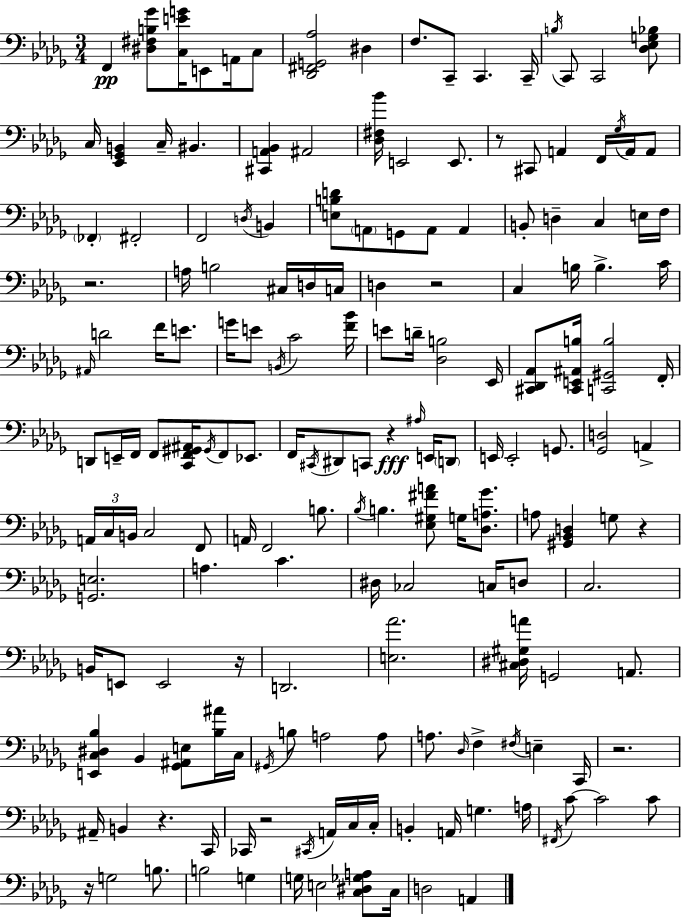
F2/q [D#3,F#3,B3,Gb4]/e [C3,E4,G4]/s E2/e A2/s C3/e [Db2,F#2,G2,Ab3]/h D#3/q F3/e. C2/e C2/q. C2/s {B3/s} C2/e C2/h [Db3,Eb3,G3,Bb3]/e C3/s [Eb2,Gb2,B2]/q C3/s B#2/q. [C#2,A2,Bb2]/q A#2/h [Db3,F#3,Bb4]/s E2/h E2/e. R/e C#2/e A2/q F2/s {Gb3/s} A2/s A2/e Fb2/q F#2/h F2/h {D3/s} B2/q [E3,B3,D4]/e A2/e G2/e A2/e A2/q B2/e D3/q C3/q E3/s F3/s R/h. A3/s B3/h C#3/s D3/s C3/s D3/q R/h C3/q B3/s B3/q. C4/s {A#2/s} D4/h F4/s E4/e. G4/s E4/e {B2/s} C4/h [F4,Bb4]/s E4/e D4/s [Db3,B3]/h Eb2/s [C#2,Db2,Ab2]/e [C#2,E2,A#2,B3]/s [C2,G#2,B3]/h F2/s D2/e E2/s F2/s F2/e [C2,F2,G#2,A#2]/s {G#2/s} F2/e Eb2/e. F2/s {C#2/s} D#2/e C2/e R/q {A#3/s} E2/s D2/e E2/s E2/h G2/e. [Gb2,D3]/h A2/q 3(A2/s C3/s B2/s) C3/h F2/e A2/s F2/h B3/e. {Bb3/s} B3/q. [Eb3,G#3,F#4,A4]/e G3/s [Db3,A3,Gb4]/e. A3/e [G#2,Bb2,D3]/q G3/e R/q [G2,E3]/h. A3/q. C4/q. D#3/s Cb3/h C3/s D3/e C3/h. B2/s E2/e E2/h R/s D2/h. [E3,Ab4]/h. [C#3,D#3,G#3,A4]/s G2/h A2/e. [E2,C3,D#3,Bb3]/q Bb2/q [Gb2,A#2,E3]/e [Bb3,A#4]/s C3/s {G#2/s} B3/e A3/h A3/e A3/e. {Db3/s} F3/q {F#3/s} E3/q C2/s R/h. A#2/s B2/q R/q. C2/s Cb2/s R/h {C#2/s} A2/s C3/s C3/s B2/q A2/s G3/q. A3/s {F#2/s} C4/e C4/h C4/e R/s G3/h B3/e. B3/h G3/q G3/s E3/h [C3,D#3,Gb3,A3]/e C3/s D3/h A2/q